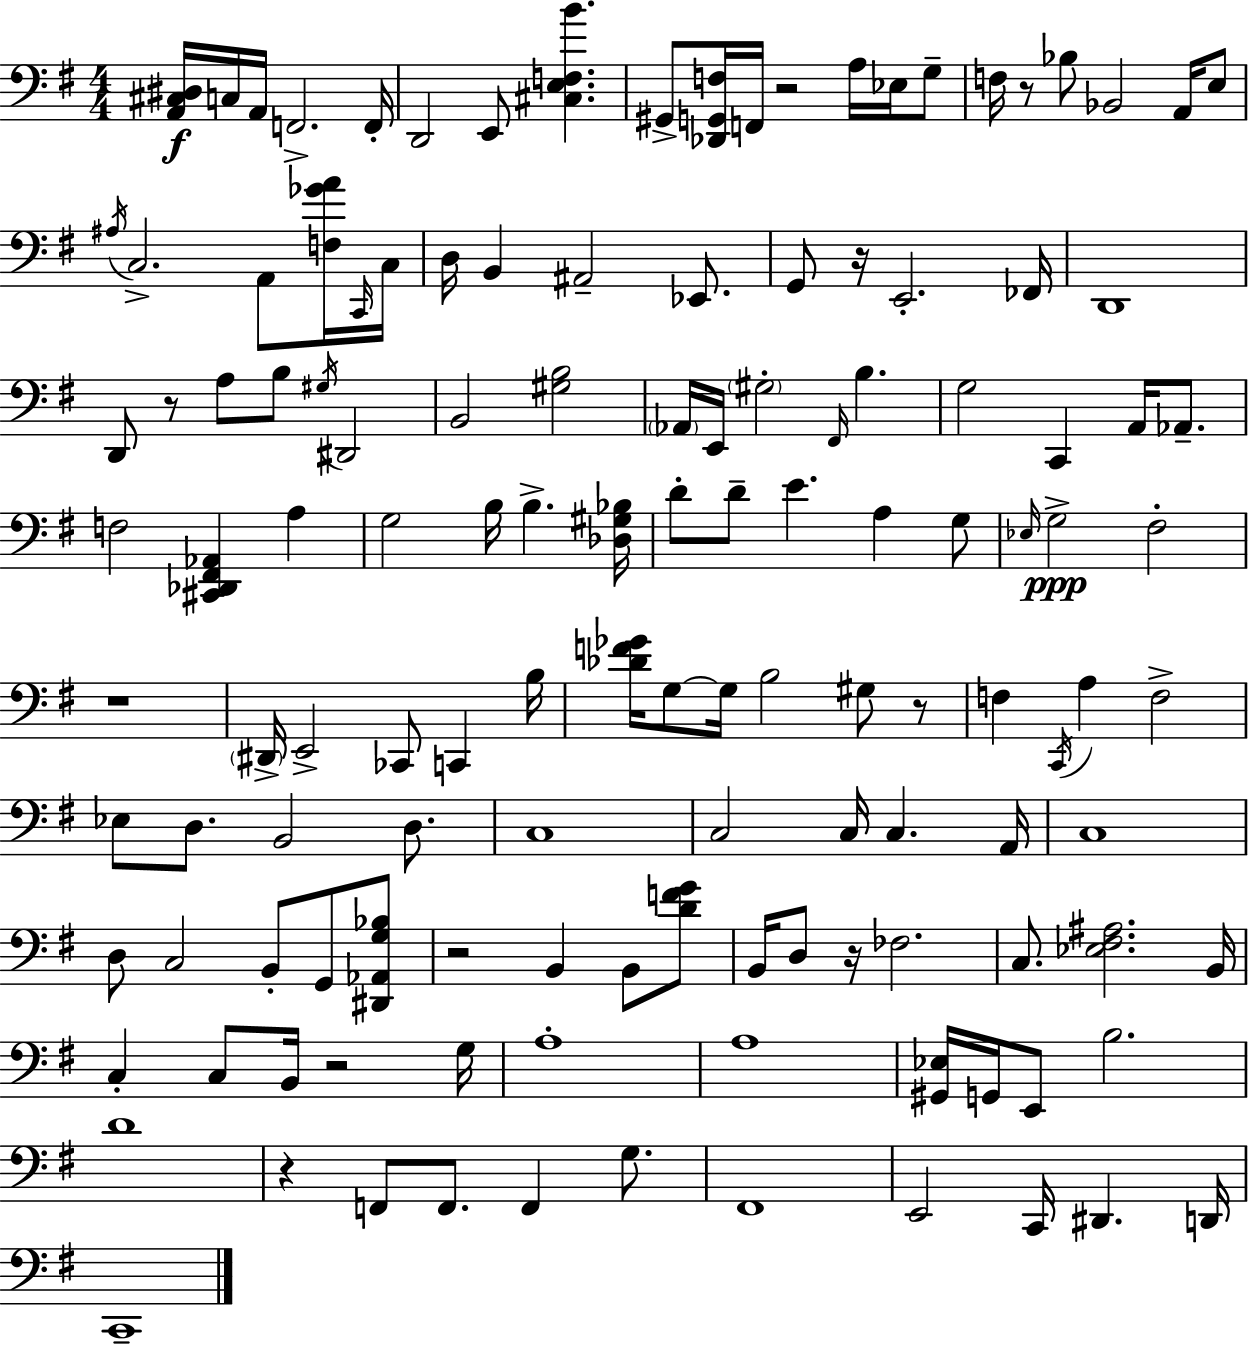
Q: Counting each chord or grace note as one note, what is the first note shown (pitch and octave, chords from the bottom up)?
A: [A2,C#3,D#3]